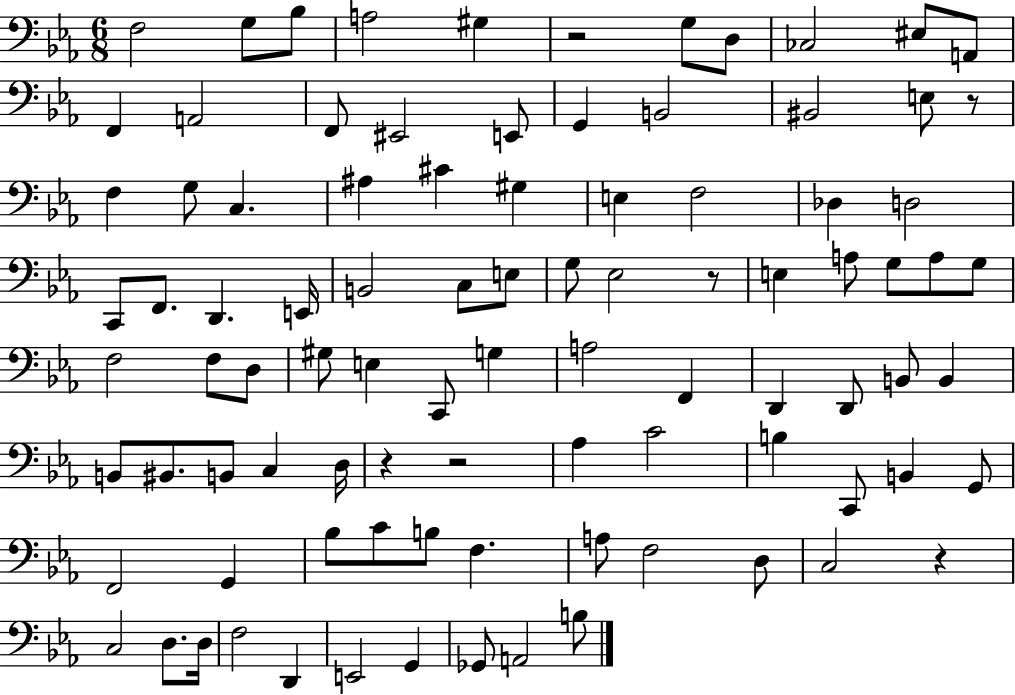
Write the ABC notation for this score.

X:1
T:
M:6/8
L:1/8
K:Eb clef=bass
F,4 G, B, | =A,4 ^G,2 | z4 G, D, | _C,4 ^E, =A,, |
F,,2 =A,,4 | F,, ^E,,4 =E,, | G,,2 =B,,4 | ^B,,4 =E, z |
F,2 G, C,3 | ^A,2 ^C2 ^G,2 | =E,2 F,4 | _D,2 =D,4 |
C,, F,,3/2 D,,3 =E,,/2 | =B,,4 C, =E, | G, E,4 z | =E,2 =A, G, =A, G, |
F,4 F, D, | ^G, =E,2 C,, =G,2 | =A,4 F,,2 | D,,2 D,, =B,, =B,,2 |
=B,, ^B,,3/2 =B,, C,2 D,/2 | z2 z4 | A,2 C4 | =B,2 C,, =B,,2 G,, |
F,,4 G,,2 | B, C =B, F,3 | =A, F,4 D, | C,4 z2 |
C,4 D,3/2 D,/2 | F,4 D,,2 | =E,,4 G,,2 | _G,, =A,,4 =B, |]